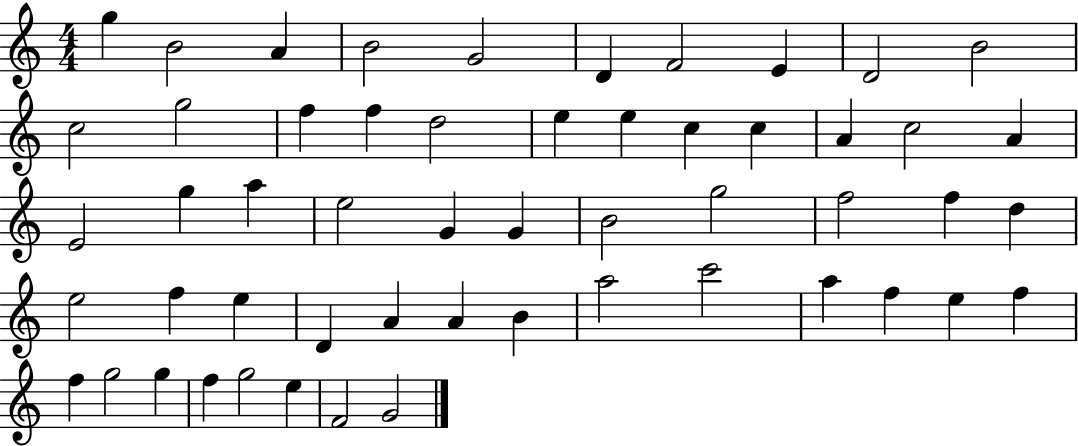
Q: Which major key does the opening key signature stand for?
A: C major